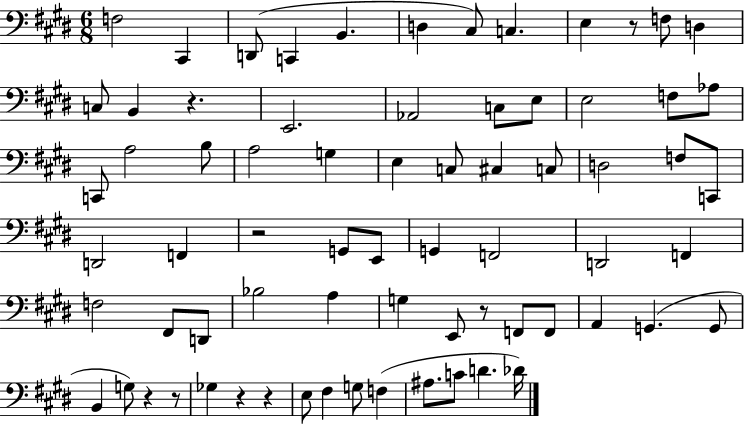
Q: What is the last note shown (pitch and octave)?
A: Db4